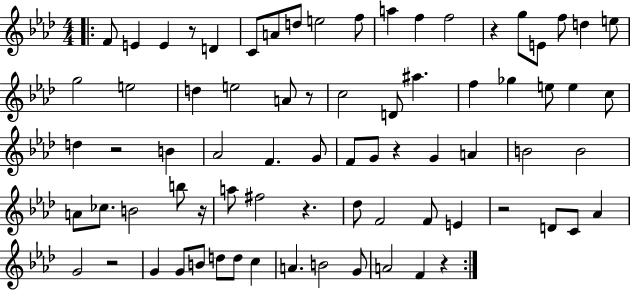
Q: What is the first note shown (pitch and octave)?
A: F4